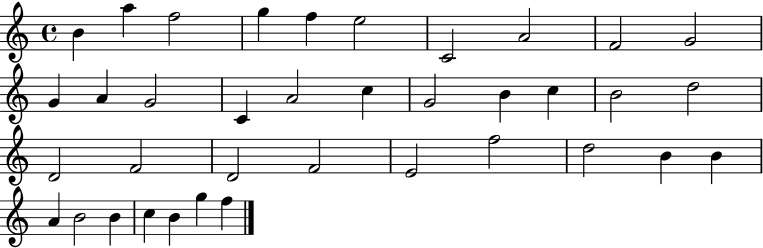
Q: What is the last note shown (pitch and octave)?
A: F5